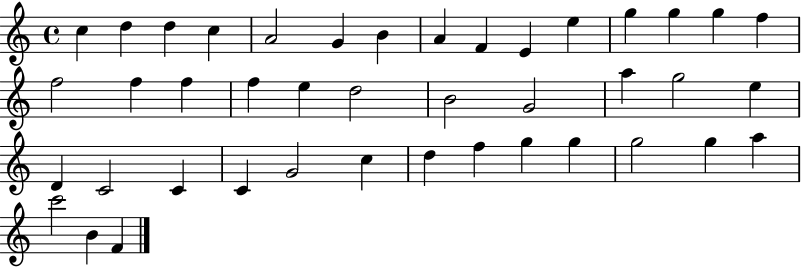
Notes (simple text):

C5/q D5/q D5/q C5/q A4/h G4/q B4/q A4/q F4/q E4/q E5/q G5/q G5/q G5/q F5/q F5/h F5/q F5/q F5/q E5/q D5/h B4/h G4/h A5/q G5/h E5/q D4/q C4/h C4/q C4/q G4/h C5/q D5/q F5/q G5/q G5/q G5/h G5/q A5/q C6/h B4/q F4/q